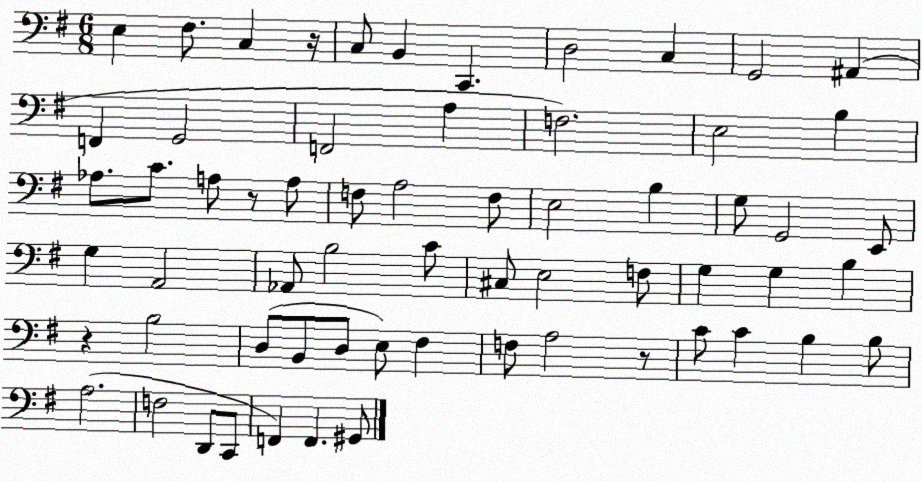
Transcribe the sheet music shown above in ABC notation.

X:1
T:
M:6/8
L:1/8
K:G clef=bass
E,2 F,3/2 C,2 z/2 | C, B,,2 C,,3 | D,4 C,2 | G,,4 (^A,,2 |
=F,,2 G,,4 | =F,,4 A,2 | =F,6) | E,4 B,2 |
_A,3/2 C3/2 =A, z =A, | =F, A,4 =F, | E,4 B,2 | G, G,,4 E,, |
G,2 A,,4 | _A,, B,4 C | ^C, E,4 =F, | G,2 G,2 B,2 |
z2 B,4 | (D, B,, D, E,) F,2 | =F, A,4 z | C C2 B,2 B, |
(A,6 | =F,4 D,, C,, | =F,,2) =F,,3 ^G,, |]